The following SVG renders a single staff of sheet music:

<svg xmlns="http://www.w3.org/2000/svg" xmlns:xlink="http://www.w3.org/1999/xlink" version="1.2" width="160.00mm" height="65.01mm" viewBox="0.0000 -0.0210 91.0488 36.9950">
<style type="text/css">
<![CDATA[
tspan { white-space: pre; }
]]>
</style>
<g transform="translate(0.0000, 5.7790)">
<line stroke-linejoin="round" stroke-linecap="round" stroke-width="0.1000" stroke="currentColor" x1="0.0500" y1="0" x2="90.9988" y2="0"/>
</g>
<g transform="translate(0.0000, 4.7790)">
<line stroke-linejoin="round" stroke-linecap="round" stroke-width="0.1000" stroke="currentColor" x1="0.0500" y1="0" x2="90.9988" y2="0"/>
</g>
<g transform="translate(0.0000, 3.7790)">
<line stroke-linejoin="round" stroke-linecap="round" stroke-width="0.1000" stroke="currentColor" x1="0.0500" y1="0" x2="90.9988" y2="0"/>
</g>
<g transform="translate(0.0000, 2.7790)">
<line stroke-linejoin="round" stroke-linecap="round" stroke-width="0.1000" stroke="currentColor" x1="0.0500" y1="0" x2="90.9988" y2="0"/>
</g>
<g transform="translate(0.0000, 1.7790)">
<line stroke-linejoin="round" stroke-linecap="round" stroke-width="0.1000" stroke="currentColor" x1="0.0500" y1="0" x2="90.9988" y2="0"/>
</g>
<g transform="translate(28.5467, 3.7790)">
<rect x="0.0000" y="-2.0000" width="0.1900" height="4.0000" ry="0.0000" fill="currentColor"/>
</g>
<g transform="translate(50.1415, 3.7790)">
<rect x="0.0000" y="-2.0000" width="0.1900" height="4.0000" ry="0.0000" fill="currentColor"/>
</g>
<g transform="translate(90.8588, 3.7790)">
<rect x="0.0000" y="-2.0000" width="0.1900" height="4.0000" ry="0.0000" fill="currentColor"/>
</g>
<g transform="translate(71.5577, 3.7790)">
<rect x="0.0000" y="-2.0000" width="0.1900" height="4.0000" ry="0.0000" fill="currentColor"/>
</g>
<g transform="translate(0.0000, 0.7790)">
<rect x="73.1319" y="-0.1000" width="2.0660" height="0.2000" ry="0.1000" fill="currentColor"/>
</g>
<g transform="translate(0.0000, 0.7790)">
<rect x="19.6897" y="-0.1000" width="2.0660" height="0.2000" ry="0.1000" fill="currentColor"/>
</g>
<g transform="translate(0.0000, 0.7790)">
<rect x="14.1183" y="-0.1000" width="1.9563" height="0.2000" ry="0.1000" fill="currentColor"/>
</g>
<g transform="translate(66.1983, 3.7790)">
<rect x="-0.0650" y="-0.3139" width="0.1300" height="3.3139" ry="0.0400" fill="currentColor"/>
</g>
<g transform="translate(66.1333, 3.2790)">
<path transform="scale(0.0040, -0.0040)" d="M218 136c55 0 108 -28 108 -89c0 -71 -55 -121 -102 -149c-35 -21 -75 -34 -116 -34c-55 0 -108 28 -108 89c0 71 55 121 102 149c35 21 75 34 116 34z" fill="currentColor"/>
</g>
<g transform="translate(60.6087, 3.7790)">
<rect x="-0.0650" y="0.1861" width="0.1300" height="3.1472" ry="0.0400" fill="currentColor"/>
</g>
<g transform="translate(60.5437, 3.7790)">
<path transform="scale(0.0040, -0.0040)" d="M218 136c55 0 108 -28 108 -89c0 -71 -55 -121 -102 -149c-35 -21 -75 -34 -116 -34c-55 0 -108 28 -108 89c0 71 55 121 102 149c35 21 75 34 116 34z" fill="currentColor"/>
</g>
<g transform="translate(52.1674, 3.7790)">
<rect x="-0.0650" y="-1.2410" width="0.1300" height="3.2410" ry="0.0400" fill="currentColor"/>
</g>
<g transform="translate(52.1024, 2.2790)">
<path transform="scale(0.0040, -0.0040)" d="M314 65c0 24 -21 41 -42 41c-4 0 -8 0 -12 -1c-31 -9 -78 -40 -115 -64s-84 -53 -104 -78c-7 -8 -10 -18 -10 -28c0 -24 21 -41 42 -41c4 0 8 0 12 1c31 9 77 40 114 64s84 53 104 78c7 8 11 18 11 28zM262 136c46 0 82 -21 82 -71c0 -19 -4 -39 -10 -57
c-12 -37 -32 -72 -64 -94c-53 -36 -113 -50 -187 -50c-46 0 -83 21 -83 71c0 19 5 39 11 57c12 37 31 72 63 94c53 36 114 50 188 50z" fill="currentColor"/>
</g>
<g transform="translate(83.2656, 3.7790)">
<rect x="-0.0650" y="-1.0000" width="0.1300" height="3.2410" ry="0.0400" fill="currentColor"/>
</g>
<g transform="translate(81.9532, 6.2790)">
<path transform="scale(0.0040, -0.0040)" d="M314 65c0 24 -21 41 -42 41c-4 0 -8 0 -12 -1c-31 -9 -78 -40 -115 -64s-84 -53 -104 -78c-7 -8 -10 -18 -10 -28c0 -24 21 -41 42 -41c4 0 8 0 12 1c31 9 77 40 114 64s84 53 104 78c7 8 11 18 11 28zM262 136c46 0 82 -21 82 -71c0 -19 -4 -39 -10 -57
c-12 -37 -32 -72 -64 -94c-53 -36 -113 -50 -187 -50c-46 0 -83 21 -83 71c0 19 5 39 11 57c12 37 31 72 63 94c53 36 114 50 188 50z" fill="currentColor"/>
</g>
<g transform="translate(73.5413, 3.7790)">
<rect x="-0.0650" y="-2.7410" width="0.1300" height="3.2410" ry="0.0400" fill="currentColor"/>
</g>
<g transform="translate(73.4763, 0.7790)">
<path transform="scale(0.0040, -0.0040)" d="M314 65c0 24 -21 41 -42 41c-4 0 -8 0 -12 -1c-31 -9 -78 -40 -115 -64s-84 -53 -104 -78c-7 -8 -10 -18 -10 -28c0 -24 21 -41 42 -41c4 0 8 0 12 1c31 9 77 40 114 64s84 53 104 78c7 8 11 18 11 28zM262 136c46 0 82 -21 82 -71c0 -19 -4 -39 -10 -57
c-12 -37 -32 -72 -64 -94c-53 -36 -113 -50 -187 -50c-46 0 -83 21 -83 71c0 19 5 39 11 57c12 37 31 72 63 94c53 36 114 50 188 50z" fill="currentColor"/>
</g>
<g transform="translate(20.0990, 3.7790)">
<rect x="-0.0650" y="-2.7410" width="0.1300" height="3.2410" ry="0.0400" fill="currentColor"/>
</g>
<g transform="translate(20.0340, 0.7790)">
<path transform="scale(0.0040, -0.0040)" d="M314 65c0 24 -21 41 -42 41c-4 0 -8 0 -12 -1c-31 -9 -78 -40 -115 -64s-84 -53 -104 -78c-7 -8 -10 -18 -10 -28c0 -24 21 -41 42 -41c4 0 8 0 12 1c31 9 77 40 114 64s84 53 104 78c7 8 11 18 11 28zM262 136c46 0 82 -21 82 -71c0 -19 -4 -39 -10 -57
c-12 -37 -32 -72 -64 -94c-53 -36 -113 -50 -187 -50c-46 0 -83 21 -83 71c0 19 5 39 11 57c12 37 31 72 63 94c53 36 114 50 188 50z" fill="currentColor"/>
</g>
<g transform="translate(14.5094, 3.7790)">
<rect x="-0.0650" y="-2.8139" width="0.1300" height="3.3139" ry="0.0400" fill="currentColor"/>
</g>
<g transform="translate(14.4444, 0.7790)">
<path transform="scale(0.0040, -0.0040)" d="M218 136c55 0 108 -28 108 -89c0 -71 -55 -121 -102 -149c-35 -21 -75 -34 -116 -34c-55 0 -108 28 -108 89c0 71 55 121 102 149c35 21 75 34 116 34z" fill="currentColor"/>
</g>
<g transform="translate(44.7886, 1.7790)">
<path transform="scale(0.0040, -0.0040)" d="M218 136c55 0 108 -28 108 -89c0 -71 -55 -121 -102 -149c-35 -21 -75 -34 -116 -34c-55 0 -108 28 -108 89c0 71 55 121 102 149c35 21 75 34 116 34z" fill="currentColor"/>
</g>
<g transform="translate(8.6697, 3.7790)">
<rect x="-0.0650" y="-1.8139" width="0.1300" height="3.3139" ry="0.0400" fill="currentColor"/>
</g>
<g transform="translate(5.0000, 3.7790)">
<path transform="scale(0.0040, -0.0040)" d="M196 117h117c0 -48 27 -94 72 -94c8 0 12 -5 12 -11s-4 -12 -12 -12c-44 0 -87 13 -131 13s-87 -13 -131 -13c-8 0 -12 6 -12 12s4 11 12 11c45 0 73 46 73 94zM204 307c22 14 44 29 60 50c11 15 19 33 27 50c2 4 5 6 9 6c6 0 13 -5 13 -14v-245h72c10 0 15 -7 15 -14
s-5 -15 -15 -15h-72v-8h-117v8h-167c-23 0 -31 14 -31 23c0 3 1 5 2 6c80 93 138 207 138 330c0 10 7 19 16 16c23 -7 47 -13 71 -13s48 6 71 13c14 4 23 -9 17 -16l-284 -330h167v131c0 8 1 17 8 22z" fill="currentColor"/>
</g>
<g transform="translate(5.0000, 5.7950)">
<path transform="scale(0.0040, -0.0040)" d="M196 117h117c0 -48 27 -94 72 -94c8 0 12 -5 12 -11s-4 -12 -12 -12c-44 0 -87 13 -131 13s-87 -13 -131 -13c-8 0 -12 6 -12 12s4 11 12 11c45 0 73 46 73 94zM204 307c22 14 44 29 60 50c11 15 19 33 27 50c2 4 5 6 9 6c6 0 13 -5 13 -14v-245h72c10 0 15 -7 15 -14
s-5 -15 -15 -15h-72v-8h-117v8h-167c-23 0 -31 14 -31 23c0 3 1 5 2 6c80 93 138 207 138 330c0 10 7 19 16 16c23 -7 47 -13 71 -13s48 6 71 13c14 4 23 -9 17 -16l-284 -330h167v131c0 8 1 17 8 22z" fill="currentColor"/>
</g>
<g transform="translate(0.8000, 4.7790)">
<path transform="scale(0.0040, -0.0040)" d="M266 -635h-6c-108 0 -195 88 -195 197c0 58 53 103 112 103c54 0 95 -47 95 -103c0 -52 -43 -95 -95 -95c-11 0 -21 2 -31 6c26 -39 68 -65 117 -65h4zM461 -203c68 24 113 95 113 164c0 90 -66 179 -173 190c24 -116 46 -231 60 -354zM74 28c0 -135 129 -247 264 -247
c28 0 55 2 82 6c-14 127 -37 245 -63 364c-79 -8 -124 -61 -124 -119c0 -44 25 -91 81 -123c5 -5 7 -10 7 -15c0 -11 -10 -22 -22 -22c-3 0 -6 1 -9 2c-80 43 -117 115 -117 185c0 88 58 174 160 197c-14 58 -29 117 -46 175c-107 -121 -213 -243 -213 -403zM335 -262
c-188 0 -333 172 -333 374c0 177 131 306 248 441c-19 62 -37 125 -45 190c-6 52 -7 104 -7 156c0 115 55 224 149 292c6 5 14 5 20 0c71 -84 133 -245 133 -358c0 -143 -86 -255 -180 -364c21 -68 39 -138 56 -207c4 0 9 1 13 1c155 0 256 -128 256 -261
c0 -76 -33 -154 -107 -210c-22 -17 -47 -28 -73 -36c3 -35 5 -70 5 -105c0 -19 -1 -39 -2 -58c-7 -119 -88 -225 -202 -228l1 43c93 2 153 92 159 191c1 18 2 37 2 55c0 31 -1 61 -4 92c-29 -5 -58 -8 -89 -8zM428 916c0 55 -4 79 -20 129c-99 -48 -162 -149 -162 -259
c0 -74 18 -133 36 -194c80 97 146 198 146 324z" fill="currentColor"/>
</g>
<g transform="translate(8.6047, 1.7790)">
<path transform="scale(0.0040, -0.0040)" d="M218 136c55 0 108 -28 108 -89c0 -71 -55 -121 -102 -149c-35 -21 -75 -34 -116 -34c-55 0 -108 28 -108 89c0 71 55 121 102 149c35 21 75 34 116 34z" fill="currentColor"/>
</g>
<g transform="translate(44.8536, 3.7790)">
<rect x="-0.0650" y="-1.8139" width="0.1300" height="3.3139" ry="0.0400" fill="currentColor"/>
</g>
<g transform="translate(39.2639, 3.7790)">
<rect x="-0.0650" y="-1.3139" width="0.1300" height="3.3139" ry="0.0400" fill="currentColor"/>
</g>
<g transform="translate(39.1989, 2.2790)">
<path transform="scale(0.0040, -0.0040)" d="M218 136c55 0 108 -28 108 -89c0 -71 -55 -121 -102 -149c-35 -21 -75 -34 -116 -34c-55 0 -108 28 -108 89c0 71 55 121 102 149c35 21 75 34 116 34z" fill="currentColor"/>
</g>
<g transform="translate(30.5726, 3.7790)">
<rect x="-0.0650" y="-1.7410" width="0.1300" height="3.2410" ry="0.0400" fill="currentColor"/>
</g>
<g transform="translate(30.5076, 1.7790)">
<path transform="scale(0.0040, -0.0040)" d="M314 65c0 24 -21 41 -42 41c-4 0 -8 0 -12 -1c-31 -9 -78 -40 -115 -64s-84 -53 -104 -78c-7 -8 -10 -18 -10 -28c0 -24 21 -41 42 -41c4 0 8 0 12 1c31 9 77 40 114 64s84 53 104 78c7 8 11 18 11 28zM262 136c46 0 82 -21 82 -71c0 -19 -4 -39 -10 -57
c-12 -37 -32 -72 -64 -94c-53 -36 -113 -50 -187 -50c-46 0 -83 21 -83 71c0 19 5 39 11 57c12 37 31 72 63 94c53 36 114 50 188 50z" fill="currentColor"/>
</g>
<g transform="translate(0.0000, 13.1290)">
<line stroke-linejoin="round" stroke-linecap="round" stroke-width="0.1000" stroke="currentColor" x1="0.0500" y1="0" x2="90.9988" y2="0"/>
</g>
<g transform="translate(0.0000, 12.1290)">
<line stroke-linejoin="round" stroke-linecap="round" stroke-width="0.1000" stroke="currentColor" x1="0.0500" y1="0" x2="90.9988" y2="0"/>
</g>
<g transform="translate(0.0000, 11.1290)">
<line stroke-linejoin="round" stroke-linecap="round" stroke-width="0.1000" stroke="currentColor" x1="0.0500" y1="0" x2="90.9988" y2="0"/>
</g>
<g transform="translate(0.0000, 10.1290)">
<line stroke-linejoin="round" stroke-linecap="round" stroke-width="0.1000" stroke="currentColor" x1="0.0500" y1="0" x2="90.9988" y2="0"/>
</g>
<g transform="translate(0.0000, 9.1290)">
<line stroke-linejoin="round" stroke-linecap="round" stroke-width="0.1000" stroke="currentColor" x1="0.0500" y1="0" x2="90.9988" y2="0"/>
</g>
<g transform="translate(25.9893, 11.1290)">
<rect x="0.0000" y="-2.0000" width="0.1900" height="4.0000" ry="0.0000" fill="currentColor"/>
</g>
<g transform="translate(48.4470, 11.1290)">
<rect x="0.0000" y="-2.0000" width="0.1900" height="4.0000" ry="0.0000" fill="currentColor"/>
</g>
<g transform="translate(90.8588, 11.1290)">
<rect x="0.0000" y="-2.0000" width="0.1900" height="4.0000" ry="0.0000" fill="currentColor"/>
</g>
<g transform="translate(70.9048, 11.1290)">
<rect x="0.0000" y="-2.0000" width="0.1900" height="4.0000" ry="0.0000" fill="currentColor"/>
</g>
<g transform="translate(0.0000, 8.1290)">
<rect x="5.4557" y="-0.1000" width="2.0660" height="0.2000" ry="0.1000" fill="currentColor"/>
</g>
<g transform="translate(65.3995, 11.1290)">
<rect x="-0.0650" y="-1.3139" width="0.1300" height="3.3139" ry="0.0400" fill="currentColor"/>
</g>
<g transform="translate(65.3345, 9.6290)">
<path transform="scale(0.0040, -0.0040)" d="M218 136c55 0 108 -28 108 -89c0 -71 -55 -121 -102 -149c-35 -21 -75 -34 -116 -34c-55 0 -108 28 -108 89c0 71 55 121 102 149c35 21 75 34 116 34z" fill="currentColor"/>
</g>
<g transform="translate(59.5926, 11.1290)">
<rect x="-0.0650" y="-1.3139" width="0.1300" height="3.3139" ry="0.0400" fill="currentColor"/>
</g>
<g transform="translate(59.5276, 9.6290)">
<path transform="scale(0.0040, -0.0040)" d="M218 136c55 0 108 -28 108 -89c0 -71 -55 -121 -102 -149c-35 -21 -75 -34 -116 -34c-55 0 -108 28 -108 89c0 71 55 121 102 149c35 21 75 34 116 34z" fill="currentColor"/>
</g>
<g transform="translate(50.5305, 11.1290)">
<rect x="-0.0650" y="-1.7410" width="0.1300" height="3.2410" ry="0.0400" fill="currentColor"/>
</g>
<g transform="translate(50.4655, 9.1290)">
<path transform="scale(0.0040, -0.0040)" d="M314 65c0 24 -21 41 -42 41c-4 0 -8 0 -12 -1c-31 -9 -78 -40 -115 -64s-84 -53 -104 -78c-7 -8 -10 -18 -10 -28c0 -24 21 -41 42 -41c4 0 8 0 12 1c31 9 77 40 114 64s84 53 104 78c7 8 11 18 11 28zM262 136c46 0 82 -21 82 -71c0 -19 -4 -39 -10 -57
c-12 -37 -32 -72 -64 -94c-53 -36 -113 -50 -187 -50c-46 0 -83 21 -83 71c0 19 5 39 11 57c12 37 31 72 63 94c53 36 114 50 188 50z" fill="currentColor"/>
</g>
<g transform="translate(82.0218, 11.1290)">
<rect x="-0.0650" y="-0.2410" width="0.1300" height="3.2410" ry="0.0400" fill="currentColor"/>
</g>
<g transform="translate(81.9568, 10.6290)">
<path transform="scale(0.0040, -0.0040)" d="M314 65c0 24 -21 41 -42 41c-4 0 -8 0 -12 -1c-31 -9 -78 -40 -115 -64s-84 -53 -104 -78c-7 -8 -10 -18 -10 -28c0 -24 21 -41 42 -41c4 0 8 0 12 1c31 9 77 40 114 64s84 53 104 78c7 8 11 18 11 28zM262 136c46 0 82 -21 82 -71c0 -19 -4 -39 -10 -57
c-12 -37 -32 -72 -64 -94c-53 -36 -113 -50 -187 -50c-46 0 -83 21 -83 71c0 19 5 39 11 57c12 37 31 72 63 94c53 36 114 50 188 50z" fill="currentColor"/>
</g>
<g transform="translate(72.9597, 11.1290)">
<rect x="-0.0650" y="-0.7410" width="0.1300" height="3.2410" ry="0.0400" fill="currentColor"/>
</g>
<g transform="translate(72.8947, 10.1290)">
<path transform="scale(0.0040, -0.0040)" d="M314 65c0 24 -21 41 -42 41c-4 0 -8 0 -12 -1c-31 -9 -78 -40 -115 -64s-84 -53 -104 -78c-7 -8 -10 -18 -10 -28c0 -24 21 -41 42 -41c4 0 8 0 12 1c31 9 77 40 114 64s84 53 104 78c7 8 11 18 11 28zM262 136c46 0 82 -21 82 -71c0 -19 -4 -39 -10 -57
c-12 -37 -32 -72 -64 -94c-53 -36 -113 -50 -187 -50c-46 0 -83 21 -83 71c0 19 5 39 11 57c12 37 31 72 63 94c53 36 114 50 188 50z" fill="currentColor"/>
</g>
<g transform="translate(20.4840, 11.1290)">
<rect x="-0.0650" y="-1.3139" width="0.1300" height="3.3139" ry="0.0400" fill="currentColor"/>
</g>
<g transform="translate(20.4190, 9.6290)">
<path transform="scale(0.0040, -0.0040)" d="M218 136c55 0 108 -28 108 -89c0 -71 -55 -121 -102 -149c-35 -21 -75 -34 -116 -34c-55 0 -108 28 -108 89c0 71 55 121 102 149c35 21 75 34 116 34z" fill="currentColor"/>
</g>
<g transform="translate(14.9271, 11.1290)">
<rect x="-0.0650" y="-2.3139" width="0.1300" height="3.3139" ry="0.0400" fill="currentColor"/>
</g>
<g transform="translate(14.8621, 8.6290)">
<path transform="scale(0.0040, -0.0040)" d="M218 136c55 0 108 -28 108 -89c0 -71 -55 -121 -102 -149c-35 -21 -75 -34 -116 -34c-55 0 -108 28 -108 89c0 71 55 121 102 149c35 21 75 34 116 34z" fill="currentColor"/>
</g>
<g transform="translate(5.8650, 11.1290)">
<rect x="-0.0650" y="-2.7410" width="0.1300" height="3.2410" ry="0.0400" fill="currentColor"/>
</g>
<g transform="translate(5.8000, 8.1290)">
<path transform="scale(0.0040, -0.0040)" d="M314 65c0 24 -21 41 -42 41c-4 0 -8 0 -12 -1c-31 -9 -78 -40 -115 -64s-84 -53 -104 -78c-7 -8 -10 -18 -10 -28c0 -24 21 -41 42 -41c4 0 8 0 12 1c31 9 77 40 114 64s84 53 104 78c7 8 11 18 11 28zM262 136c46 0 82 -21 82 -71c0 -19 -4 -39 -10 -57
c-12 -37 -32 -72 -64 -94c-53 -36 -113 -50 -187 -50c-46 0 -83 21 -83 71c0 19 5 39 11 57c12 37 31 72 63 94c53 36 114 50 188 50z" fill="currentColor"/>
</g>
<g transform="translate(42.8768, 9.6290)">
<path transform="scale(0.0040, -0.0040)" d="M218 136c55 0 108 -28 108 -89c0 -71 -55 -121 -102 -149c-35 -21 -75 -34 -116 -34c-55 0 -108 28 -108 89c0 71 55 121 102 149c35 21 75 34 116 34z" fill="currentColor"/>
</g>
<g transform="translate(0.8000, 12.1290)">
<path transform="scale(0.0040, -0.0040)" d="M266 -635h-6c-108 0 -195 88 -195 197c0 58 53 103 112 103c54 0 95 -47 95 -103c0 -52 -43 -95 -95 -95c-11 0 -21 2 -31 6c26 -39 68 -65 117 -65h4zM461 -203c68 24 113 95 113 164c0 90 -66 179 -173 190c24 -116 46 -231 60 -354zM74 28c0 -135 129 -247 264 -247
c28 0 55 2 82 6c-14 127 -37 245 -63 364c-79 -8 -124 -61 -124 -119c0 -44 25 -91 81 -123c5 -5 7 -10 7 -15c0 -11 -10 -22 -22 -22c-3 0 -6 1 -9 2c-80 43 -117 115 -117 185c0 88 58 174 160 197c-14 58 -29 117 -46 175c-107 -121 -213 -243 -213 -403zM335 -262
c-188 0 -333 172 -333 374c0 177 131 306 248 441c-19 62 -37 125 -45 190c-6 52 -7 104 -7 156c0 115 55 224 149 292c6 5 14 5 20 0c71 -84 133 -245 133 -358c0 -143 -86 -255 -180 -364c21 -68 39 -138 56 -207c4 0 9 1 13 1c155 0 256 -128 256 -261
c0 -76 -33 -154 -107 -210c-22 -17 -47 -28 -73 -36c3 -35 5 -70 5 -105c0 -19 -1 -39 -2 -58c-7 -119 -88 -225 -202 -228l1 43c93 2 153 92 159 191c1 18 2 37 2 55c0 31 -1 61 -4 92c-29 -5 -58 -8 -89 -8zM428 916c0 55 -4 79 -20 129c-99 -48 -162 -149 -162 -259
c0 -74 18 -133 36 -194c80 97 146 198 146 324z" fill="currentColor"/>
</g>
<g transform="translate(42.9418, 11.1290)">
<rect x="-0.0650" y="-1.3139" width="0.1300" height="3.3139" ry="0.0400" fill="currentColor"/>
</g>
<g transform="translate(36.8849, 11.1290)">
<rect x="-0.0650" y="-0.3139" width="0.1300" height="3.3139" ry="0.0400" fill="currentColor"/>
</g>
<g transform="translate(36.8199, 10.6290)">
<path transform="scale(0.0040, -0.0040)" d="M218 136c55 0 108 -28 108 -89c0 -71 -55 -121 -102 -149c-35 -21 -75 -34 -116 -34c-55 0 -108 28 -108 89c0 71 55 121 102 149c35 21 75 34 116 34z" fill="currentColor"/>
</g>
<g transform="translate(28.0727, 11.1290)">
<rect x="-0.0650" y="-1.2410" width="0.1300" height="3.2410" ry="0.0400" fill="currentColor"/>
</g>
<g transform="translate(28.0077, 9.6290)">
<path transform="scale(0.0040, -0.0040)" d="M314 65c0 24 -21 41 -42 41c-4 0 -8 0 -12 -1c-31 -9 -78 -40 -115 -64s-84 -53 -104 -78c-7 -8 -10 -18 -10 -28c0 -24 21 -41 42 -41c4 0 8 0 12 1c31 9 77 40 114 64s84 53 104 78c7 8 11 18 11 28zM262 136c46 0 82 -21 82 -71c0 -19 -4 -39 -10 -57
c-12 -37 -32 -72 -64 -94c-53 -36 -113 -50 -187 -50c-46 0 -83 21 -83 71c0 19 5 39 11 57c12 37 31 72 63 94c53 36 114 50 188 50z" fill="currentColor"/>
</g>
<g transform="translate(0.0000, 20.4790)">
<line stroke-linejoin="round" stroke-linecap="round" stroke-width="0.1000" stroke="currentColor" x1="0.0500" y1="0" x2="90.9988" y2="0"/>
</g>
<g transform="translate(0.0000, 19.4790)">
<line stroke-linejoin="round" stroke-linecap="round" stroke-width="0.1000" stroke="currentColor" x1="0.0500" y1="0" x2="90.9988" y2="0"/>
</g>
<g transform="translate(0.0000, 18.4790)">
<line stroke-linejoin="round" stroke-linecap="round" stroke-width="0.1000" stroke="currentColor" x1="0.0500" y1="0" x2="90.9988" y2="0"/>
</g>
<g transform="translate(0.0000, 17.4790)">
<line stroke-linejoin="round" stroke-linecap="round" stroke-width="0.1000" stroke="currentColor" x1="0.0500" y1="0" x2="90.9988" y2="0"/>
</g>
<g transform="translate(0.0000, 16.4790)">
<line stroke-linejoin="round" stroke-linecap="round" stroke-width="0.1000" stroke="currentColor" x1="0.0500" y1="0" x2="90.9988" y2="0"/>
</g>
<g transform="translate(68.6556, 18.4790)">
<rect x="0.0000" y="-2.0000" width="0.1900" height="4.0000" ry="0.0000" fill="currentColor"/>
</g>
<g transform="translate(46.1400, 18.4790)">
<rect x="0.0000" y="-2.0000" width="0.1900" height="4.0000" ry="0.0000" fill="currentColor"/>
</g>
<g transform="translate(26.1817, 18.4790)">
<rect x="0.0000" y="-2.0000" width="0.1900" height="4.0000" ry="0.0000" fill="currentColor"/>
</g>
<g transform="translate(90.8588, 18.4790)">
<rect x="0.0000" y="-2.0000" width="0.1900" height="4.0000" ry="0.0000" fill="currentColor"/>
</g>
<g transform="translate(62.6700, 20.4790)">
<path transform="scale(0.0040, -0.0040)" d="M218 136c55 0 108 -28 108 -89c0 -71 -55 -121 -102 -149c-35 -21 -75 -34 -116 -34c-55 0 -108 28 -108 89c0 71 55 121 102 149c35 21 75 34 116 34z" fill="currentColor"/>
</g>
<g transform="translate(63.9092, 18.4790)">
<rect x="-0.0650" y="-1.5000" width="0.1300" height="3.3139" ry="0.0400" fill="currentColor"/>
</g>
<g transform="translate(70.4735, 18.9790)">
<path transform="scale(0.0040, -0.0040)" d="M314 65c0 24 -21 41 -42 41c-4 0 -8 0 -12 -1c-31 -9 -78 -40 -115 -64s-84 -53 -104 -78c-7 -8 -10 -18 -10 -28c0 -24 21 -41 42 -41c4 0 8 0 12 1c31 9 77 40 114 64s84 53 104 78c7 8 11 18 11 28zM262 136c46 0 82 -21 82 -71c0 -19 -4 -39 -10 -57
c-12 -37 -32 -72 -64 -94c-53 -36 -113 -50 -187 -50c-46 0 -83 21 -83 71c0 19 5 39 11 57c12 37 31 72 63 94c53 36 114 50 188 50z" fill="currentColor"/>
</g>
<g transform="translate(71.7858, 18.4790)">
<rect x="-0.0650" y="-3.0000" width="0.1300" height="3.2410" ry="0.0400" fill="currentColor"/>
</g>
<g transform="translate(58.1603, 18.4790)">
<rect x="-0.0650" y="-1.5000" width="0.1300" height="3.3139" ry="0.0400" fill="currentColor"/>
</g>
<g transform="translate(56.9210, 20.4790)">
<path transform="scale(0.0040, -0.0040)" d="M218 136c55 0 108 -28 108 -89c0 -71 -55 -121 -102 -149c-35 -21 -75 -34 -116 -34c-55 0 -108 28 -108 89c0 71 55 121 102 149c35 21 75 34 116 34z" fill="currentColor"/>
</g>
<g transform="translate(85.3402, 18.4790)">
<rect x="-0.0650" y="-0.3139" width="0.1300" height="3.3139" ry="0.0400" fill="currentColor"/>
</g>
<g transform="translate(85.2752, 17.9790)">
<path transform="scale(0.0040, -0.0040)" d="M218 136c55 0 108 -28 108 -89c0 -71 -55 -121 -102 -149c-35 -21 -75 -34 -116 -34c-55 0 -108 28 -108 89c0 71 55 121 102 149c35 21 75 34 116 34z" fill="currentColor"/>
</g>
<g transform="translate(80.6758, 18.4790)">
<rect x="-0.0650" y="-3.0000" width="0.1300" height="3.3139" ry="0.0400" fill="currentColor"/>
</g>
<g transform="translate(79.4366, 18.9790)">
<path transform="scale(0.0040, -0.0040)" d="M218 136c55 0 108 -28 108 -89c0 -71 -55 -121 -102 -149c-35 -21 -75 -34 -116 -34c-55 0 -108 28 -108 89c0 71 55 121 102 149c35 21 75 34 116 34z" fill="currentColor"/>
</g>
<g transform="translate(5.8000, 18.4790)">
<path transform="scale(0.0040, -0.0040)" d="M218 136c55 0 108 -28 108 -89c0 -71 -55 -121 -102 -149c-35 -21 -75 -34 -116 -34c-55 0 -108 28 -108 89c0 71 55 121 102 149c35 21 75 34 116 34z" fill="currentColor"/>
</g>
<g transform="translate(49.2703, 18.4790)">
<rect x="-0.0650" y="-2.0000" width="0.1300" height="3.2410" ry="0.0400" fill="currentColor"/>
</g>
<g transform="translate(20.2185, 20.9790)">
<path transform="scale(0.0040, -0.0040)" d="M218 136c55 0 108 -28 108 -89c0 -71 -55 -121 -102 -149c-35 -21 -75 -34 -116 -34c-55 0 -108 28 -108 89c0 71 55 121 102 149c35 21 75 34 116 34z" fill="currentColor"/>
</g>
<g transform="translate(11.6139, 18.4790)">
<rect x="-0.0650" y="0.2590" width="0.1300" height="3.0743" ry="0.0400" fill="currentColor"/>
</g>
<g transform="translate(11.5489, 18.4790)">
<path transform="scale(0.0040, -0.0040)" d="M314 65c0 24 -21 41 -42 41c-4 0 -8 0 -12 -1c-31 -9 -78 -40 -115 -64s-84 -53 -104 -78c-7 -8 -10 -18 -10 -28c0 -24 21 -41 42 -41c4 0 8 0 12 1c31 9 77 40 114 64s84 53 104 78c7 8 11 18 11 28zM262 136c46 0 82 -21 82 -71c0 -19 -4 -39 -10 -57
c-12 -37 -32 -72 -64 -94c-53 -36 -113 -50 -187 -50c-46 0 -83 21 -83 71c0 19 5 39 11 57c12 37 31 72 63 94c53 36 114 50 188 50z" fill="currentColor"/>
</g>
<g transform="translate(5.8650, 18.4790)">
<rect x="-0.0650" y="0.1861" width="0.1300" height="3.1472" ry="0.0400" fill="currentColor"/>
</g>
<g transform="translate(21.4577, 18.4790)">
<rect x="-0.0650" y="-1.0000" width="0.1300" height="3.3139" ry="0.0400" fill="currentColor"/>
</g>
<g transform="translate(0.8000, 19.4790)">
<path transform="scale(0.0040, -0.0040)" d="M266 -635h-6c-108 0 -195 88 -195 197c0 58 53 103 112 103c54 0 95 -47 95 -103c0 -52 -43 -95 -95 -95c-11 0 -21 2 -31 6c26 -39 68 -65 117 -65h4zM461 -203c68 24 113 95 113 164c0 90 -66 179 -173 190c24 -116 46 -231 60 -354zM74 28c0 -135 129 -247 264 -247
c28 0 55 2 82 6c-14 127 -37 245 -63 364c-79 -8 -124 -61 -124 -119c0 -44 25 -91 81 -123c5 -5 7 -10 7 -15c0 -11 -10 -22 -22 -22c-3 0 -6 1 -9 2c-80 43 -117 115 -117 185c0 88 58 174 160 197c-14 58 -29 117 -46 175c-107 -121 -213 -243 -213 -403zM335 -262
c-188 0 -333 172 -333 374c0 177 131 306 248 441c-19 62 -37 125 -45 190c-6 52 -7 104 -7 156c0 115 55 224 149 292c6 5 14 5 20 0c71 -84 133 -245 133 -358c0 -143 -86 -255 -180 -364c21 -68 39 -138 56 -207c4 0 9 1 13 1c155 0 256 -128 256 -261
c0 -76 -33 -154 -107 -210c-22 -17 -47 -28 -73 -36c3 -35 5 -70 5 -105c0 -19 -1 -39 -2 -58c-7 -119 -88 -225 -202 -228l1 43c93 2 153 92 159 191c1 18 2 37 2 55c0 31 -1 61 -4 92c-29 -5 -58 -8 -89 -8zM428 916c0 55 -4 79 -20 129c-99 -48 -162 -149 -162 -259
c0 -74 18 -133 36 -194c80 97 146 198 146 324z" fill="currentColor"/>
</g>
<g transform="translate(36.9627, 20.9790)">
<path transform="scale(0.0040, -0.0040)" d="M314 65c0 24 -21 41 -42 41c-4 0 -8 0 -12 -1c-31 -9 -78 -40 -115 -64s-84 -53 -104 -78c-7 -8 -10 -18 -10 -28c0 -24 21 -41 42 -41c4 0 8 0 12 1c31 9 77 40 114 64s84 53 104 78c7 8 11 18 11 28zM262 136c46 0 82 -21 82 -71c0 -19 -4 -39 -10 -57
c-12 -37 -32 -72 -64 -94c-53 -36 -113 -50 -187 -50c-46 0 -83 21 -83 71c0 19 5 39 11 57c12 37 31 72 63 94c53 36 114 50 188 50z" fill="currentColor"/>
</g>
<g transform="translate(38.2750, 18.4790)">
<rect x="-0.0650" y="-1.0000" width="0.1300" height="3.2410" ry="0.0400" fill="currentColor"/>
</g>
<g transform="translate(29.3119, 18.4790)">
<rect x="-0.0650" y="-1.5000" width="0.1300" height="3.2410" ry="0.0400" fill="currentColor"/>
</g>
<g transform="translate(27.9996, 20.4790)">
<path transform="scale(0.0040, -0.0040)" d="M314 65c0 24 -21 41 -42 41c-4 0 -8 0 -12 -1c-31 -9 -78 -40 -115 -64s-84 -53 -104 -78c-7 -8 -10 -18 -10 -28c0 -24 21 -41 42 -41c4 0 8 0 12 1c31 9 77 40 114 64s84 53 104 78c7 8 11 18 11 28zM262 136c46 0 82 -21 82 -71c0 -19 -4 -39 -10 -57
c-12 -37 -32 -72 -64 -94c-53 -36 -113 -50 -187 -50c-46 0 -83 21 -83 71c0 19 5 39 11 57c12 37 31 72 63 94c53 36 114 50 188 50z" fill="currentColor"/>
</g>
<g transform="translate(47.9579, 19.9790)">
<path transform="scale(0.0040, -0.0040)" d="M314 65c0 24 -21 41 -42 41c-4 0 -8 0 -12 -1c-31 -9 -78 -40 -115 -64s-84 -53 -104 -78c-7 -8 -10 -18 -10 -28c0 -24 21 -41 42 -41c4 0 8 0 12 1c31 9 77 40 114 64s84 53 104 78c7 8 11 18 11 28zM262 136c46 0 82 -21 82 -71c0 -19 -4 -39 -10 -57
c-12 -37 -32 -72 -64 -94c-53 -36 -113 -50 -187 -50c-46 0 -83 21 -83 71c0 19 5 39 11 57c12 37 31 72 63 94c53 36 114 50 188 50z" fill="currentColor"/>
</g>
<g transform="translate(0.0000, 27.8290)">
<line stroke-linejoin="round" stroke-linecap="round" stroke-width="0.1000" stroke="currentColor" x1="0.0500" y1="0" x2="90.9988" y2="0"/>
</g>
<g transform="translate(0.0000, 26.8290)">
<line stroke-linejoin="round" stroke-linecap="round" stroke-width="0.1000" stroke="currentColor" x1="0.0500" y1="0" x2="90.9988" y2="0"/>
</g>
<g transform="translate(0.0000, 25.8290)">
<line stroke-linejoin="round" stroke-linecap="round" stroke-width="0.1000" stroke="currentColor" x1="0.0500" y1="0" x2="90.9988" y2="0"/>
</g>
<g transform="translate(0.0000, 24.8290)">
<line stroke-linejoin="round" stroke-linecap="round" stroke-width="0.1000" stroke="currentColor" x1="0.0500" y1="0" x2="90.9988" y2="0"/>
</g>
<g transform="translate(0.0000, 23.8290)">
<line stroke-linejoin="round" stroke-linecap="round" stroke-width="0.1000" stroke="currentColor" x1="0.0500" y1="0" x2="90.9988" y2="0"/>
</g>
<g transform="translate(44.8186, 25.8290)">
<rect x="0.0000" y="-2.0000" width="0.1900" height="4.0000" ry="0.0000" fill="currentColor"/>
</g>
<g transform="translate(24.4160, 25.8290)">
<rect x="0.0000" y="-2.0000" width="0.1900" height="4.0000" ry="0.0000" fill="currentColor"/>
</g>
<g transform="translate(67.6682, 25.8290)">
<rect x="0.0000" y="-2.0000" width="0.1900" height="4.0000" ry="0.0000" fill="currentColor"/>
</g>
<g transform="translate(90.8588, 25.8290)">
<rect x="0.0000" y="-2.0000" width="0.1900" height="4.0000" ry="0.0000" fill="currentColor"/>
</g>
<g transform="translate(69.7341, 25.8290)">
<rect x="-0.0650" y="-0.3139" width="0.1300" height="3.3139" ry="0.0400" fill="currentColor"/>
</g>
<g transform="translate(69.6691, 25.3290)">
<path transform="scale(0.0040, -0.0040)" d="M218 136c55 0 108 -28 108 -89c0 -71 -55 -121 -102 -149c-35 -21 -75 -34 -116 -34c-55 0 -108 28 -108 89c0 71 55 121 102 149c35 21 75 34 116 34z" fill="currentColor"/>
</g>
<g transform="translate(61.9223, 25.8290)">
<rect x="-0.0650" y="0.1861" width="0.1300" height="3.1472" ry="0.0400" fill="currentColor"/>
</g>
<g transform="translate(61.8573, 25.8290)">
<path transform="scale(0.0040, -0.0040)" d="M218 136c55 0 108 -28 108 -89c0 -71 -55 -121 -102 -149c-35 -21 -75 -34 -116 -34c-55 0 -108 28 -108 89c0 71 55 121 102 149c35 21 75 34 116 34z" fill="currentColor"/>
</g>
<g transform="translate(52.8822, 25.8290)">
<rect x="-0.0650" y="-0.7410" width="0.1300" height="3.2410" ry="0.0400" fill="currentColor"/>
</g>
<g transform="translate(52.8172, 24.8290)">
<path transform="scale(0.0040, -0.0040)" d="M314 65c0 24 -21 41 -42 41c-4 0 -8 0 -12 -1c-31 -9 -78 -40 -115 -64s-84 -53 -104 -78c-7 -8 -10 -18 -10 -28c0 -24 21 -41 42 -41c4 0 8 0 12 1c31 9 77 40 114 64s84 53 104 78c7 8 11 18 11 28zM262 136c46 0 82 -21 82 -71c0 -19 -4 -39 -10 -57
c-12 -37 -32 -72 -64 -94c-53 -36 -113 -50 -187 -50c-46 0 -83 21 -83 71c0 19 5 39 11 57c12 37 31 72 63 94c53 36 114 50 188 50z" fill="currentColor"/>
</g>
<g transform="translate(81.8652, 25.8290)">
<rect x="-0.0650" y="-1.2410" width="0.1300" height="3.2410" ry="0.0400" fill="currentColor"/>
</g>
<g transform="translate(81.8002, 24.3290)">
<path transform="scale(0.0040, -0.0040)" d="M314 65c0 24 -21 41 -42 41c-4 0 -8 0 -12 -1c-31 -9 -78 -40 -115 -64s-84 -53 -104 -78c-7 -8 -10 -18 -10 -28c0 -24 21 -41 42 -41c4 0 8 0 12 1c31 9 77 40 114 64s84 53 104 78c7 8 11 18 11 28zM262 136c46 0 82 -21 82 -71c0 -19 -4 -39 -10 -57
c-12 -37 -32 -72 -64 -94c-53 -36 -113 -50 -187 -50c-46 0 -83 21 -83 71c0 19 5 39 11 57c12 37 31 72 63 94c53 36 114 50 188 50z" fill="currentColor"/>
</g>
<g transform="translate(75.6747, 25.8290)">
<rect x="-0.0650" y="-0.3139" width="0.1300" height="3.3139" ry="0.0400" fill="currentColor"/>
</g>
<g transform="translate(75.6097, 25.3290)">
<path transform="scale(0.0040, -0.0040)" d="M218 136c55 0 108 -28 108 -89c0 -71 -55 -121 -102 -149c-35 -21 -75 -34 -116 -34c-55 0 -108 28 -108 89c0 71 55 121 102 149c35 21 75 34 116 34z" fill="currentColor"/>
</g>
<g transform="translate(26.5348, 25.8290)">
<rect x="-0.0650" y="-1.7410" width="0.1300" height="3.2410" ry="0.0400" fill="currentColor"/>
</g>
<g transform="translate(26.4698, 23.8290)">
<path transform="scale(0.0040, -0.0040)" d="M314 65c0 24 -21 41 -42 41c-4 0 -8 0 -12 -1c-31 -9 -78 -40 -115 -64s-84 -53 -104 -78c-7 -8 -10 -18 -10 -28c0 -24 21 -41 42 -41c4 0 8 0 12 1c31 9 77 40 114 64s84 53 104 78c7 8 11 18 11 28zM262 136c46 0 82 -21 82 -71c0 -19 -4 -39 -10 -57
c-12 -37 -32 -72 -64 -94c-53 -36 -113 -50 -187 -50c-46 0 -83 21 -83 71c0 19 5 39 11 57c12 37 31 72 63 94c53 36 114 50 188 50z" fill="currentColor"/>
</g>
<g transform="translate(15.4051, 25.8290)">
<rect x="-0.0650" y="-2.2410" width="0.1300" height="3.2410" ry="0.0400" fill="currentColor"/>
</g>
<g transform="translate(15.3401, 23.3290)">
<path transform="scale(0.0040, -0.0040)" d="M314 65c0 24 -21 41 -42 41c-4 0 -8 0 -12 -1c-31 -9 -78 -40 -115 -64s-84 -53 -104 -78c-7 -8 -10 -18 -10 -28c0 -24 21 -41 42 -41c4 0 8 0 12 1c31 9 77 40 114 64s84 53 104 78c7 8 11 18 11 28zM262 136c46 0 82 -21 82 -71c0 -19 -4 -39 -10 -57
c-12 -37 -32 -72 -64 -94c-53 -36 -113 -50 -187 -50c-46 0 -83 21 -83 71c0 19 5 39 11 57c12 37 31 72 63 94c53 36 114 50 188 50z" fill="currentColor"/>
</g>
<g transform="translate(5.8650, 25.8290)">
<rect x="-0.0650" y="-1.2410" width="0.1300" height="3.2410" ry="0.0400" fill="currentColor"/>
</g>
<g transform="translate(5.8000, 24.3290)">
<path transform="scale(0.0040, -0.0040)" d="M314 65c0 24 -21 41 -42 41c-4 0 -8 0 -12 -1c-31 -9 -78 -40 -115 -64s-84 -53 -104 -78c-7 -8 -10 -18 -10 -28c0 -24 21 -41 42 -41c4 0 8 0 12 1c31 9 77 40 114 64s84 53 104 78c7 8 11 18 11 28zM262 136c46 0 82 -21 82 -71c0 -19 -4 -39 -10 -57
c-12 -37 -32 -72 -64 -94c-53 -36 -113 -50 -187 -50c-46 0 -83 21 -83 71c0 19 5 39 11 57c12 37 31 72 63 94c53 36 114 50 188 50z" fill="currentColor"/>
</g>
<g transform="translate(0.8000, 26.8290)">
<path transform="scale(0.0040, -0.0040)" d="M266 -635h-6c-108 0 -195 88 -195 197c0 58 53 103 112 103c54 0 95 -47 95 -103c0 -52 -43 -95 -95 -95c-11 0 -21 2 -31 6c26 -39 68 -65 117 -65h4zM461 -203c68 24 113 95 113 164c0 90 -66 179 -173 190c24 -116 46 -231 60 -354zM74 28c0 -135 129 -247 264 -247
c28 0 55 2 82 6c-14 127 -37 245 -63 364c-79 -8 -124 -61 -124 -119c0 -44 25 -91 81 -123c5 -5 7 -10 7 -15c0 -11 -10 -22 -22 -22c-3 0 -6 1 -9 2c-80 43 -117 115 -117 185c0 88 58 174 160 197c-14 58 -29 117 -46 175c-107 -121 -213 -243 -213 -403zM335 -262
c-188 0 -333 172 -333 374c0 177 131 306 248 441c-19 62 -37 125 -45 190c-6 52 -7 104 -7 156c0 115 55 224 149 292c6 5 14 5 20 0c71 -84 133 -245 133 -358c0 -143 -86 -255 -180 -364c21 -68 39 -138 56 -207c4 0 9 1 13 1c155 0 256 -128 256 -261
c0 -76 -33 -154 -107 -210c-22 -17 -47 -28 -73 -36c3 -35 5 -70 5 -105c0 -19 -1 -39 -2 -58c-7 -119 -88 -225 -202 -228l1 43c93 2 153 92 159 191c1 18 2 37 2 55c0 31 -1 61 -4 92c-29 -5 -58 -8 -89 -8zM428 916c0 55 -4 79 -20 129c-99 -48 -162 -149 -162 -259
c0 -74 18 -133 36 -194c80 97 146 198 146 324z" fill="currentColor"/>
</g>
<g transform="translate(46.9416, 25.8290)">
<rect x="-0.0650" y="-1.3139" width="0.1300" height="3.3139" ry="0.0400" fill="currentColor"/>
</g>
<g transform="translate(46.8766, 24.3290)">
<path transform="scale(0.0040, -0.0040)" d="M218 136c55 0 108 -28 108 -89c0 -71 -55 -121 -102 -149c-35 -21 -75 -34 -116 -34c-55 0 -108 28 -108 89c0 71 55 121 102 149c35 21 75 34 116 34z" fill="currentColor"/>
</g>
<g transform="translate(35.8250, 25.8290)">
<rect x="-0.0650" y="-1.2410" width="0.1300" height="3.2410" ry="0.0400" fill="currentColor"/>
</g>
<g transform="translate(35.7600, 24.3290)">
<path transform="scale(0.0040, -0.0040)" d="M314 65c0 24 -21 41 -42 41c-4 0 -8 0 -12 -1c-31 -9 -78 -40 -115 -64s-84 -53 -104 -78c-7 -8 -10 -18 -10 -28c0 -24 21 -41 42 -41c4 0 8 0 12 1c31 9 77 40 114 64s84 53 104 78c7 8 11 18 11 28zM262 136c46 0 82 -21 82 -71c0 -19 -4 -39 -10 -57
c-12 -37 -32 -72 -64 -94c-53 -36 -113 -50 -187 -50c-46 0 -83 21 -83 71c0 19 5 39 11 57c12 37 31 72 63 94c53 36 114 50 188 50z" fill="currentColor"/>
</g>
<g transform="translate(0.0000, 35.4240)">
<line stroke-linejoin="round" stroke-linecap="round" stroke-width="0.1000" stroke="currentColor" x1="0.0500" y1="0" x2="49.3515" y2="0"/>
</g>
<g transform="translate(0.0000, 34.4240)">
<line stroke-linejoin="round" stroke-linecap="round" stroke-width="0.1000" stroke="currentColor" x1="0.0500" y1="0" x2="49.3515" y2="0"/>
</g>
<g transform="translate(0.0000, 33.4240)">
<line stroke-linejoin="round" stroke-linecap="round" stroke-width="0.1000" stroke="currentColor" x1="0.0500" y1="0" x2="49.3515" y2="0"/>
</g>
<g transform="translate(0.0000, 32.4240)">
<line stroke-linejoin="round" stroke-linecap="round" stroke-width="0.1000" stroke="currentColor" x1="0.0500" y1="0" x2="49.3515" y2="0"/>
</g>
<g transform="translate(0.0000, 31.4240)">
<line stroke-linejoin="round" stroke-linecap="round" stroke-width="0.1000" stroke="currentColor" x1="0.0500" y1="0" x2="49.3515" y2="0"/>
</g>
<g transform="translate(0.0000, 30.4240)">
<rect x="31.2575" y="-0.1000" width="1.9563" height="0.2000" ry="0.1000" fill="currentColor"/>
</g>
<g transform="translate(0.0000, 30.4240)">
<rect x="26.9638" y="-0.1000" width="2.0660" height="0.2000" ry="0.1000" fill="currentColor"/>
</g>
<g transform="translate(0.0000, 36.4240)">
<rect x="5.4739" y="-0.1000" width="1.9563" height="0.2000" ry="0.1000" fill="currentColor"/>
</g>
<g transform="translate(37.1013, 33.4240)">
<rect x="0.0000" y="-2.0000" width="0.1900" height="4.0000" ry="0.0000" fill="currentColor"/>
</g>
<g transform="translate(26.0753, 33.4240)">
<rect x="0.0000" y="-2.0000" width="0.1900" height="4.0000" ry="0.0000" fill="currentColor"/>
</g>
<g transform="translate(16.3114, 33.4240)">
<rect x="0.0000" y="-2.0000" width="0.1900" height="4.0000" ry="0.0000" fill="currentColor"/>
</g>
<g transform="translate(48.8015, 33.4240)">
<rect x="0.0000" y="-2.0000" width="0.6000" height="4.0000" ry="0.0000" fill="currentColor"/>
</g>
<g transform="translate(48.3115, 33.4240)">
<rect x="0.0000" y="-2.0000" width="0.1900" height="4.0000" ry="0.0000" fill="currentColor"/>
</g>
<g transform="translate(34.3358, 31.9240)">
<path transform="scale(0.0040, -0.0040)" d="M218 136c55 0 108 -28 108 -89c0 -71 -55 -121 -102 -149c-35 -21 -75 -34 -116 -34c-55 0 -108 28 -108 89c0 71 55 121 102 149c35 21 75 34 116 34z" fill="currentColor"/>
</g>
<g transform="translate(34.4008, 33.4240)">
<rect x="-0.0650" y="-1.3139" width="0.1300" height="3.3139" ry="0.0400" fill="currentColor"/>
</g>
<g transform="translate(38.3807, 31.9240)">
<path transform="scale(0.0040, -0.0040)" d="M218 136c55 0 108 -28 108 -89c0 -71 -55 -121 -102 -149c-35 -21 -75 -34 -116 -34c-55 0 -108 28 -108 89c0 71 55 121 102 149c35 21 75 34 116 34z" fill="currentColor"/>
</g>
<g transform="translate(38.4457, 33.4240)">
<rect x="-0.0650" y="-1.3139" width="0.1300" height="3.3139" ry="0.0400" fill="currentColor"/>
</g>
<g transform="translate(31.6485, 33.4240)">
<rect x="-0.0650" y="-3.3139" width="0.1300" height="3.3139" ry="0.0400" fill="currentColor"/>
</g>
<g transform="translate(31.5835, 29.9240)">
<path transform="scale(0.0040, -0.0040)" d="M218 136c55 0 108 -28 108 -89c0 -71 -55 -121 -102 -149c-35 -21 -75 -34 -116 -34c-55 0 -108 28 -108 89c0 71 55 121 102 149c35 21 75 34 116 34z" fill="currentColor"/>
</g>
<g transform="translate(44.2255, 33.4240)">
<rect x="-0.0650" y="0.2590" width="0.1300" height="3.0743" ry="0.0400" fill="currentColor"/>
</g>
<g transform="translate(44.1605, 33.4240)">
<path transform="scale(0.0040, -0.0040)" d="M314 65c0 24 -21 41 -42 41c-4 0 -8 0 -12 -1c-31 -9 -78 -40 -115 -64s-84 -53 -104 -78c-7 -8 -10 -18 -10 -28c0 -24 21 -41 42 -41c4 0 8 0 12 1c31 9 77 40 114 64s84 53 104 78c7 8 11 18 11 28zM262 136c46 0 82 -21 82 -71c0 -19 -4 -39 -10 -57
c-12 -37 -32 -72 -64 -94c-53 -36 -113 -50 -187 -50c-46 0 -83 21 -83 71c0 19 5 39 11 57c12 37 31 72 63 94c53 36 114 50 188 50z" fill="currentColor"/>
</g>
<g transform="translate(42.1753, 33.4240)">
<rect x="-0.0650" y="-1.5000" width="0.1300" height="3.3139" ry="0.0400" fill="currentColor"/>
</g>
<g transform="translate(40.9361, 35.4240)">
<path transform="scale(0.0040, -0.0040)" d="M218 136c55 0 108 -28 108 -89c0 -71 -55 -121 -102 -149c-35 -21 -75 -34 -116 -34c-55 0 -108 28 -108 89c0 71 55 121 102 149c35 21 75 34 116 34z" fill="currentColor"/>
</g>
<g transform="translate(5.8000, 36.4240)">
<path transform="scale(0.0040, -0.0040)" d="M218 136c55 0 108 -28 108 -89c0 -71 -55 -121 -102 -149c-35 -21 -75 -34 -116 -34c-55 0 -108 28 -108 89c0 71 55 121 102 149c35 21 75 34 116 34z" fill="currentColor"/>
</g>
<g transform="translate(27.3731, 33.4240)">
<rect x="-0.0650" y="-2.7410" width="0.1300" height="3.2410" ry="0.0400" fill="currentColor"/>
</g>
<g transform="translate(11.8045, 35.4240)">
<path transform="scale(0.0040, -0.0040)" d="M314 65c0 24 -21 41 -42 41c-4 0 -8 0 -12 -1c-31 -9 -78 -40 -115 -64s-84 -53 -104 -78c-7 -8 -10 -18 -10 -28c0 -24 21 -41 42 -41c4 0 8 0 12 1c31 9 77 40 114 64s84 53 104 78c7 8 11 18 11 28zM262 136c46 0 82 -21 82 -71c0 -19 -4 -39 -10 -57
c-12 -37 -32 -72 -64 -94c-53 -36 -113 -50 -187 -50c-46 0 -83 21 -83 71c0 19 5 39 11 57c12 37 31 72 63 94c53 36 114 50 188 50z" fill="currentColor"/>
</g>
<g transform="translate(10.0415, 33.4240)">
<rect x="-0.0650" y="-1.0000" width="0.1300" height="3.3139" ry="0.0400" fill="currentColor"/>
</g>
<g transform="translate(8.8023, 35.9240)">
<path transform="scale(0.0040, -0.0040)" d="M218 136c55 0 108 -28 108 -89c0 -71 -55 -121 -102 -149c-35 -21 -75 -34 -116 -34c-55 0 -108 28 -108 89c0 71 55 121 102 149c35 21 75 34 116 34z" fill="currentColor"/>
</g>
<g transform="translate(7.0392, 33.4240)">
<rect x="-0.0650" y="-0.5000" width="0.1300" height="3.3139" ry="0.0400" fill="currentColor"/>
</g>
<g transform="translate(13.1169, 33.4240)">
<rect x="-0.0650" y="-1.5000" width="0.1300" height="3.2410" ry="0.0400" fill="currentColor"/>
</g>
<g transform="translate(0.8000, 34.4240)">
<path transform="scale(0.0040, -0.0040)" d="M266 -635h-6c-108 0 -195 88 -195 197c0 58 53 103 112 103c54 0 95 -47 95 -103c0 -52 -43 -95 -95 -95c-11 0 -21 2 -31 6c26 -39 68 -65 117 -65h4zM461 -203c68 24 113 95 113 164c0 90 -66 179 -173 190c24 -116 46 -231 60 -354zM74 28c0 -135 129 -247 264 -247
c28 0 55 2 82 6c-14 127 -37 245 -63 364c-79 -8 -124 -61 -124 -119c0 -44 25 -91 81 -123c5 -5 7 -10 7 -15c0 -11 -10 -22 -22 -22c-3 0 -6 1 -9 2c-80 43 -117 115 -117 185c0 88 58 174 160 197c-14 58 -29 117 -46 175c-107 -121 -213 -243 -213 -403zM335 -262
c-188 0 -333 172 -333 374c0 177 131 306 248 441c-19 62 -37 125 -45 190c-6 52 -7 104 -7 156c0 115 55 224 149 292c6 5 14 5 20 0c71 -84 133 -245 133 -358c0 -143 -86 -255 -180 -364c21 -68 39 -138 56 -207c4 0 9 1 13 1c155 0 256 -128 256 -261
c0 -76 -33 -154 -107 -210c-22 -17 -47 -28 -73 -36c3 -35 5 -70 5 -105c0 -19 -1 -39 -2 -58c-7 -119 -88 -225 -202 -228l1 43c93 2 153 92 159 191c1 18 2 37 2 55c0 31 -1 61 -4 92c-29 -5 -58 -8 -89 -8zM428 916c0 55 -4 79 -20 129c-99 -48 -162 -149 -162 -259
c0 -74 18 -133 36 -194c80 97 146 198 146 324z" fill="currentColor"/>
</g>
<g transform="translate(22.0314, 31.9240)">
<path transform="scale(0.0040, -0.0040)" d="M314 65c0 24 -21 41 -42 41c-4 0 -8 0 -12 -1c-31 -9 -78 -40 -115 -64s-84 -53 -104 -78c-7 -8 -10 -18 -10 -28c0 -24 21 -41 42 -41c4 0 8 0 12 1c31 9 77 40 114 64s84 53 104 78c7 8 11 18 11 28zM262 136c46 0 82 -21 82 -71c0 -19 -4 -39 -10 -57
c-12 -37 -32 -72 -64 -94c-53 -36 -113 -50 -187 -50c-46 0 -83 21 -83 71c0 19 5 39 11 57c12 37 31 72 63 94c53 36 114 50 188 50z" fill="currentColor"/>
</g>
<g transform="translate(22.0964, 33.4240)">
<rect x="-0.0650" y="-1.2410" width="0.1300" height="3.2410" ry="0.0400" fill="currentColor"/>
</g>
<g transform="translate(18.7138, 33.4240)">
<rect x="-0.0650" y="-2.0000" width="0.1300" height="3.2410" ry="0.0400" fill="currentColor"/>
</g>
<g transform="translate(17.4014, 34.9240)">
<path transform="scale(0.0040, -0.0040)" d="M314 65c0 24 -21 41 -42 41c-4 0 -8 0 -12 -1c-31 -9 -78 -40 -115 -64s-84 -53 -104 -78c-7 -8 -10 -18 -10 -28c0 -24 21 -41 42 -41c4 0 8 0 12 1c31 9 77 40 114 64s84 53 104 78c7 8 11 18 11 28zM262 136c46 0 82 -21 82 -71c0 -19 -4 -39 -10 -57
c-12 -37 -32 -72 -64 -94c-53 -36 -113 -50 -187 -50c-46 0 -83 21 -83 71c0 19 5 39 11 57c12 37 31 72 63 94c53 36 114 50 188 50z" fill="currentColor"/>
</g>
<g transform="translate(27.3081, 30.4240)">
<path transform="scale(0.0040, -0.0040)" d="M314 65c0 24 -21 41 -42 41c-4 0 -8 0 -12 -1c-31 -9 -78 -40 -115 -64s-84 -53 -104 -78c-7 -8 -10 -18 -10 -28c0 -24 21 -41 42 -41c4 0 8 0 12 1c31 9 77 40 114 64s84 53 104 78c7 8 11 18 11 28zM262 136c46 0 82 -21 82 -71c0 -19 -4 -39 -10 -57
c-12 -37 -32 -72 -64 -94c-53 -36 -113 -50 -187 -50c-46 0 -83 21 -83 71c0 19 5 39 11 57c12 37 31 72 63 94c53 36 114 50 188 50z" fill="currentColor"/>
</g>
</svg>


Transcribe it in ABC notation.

X:1
T:
M:4/4
L:1/8
K:C
f2 a2 a4 | f4 e2 f2 | e4 B2 c2 | a4 D4 |
a4 g2 e2 | e4 c2 e2 | f4 e2 e2 | d4 c4 |
B2 B4 D2 | E4 D4 | F4 E2 E2 | A4 A2 c2 |
e4 g4 | f4 e4 | e2 d4 B2 | c2 c2 e4 |
C2 D2 E4 | F4 e4 | a4 b2 e2 | e2 E2 B4 |]